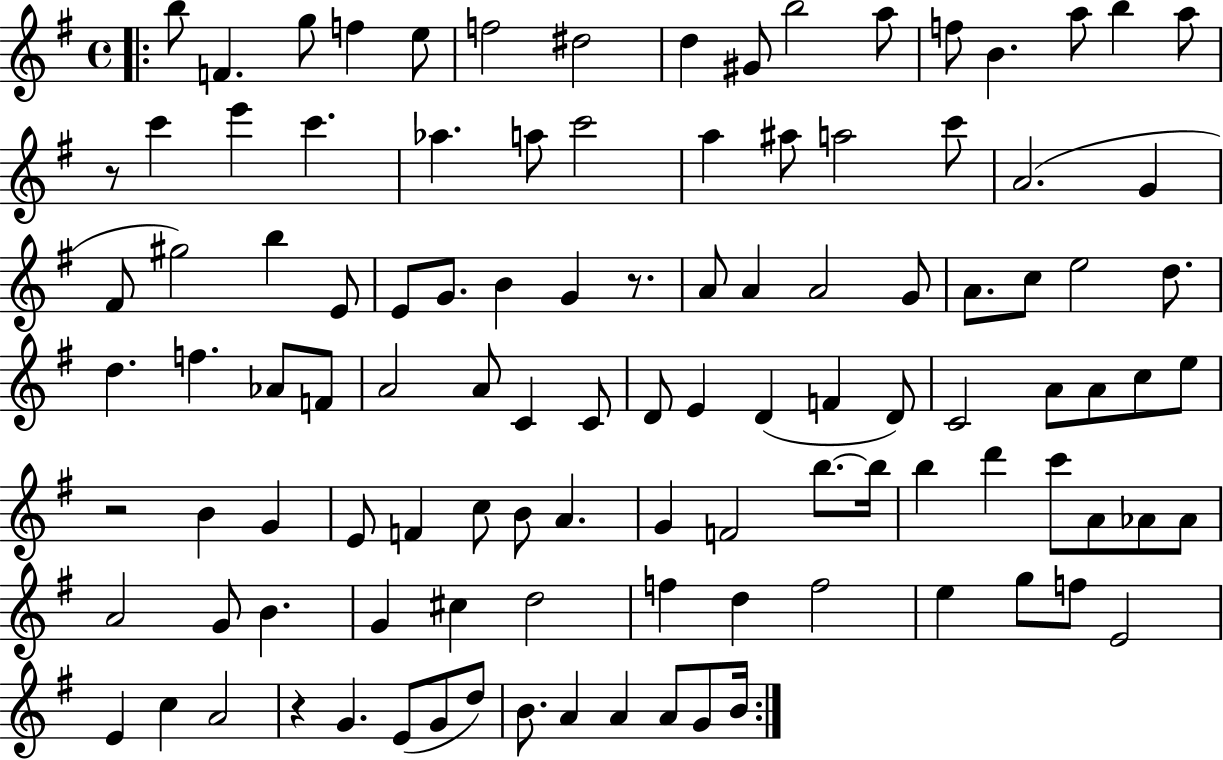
X:1
T:
M:C
L:1/8
K:G
|: b =F3 g =f2 e | =f4 ^d4 | d2 ^G b4 a | =f B3 a b2 a |
z c'2 e'2 c'3 | _a3 =a c'4 | a2 ^a =a4 c' | (A6 G2 |
F ^g4) b2 E | E G3/2 B2 G2 z3/2 | A A2 A4 G | A3/2 c e4 d3/2 |
d3 =f3 _A =F | A4 A C2 C | D E2 (D2 =F2 D) | C4 A A c e |
z4 B2 G2 | E =F2 c B A3 | G2 =F4 b3/2- b/2 | b2 d'2 c' A _A _A |
A4 G B3 | G2 ^c2 d4 | =f2 d2 =f4 | e2 g =f E4 |
E2 c2 A4 | z2 G3 (E G d) | B3/2 A2 A2 A G B/2 :|